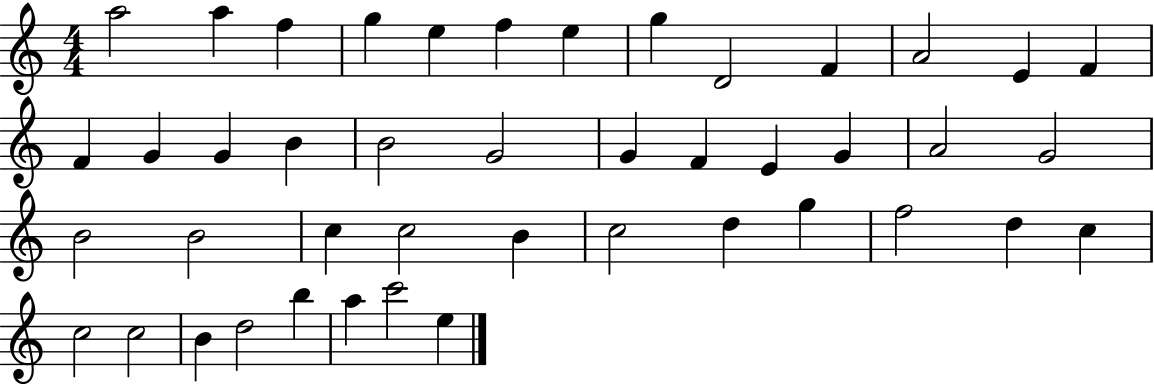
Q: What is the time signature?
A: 4/4